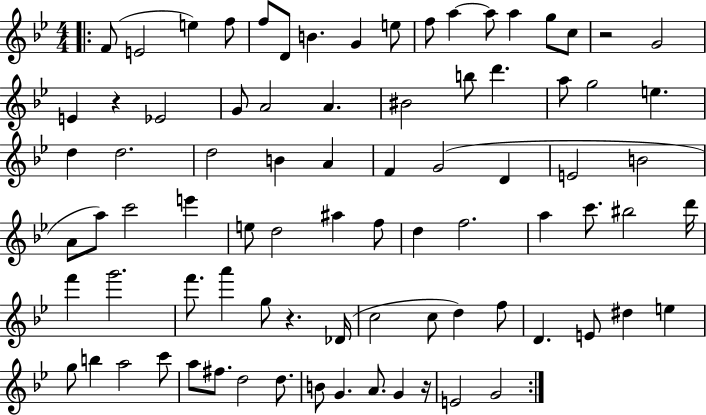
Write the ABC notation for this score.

X:1
T:
M:4/4
L:1/8
K:Bb
|: (F =E4 =e2) f | f D =B3 G2 =e | f a2- a a2 g c | z4 G4 |
=E2 z2 _E4 | G A4 A3 | ^B4 =b d'3 | a g4 =e3 |
d2 d6 | d4 =B2 A2 | F2 (G4 D2 | =E4 =B4 |
A a) c'4 =e'2 | =e d4 ^a2 f | d2 f6 | a2 c'3/2 ^b4 d'/2 |
f'2 g'6 | f'3/2 a'2 g z3 (_D/2 | c4 c d2) f | D3 =E ^d2 =e2 |
g =b2 a4 c' | a ^f3/2 d4 d3/2 | =B G3 A3/2 G2 z/2 | =E4 G4 :|